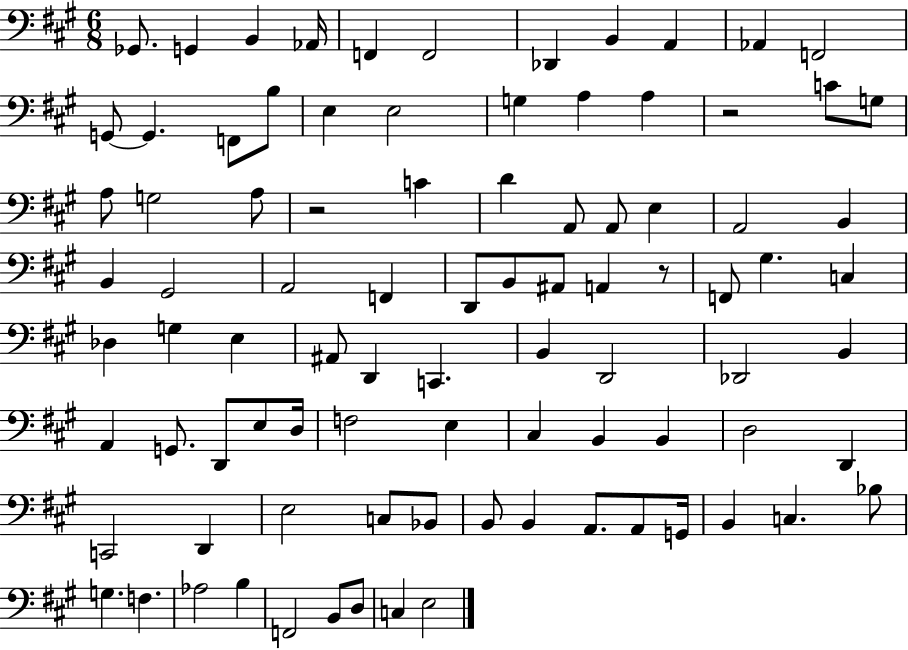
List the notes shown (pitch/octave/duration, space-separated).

Gb2/e. G2/q B2/q Ab2/s F2/q F2/h Db2/q B2/q A2/q Ab2/q F2/h G2/e G2/q. F2/e B3/e E3/q E3/h G3/q A3/q A3/q R/h C4/e G3/e A3/e G3/h A3/e R/h C4/q D4/q A2/e A2/e E3/q A2/h B2/q B2/q G#2/h A2/h F2/q D2/e B2/e A#2/e A2/q R/e F2/e G#3/q. C3/q Db3/q G3/q E3/q A#2/e D2/q C2/q. B2/q D2/h Db2/h B2/q A2/q G2/e. D2/e E3/e D3/s F3/h E3/q C#3/q B2/q B2/q D3/h D2/q C2/h D2/q E3/h C3/e Bb2/e B2/e B2/q A2/e. A2/e G2/s B2/q C3/q. Bb3/e G3/q. F3/q. Ab3/h B3/q F2/h B2/e D3/e C3/q E3/h